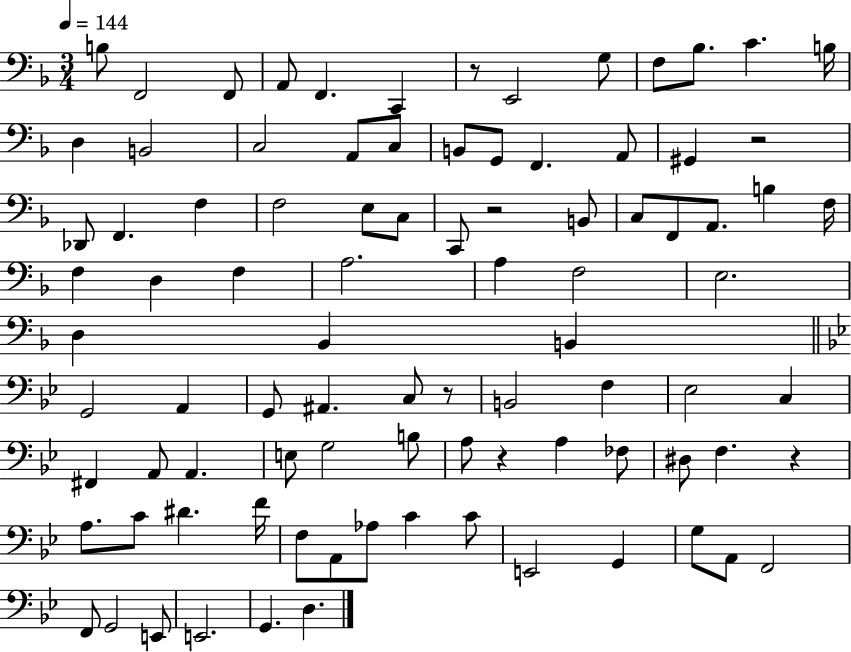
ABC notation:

X:1
T:
M:3/4
L:1/8
Q:1/4=144
K:F clef=bass
=B, F,,4 F,, | A,, F,,3 C,,2 | z E,,4 G, | F, B,3/2 C3 =B,/2 |
D,2 =B,,4 | C,4 A,, C, | =B,, G,, F,,3 A,, | ^G,,2 z4 |
_D,, F,,3 F,2 | F,4 E, C, | C,, z4 =B,, | C, F,, A,,3/2 =B,2 F,/2 |
F,2 D,2 F,2 | A,6 | A,2 F,4 | E,6 |
D,2 B,,2 =B,,2 ||
K:Gm clef=bass
G,,4 A,,2 | G,, ^A,,3 C, z | =B,,4 F,2 | E,4 C,2 |
^F,,2 A,, A,,3 | =E, G,4 =B, | A, z2 A,2 _F, | ^D, F,3 z2 |
A,3/2 C ^D3 F/2 | F, A,, _A, C2 C | =E,,4 G,,2 | G, A,, F,,4 |
F,, G,,4 =E,, | =E,,6 | G,,3 D,3 |]